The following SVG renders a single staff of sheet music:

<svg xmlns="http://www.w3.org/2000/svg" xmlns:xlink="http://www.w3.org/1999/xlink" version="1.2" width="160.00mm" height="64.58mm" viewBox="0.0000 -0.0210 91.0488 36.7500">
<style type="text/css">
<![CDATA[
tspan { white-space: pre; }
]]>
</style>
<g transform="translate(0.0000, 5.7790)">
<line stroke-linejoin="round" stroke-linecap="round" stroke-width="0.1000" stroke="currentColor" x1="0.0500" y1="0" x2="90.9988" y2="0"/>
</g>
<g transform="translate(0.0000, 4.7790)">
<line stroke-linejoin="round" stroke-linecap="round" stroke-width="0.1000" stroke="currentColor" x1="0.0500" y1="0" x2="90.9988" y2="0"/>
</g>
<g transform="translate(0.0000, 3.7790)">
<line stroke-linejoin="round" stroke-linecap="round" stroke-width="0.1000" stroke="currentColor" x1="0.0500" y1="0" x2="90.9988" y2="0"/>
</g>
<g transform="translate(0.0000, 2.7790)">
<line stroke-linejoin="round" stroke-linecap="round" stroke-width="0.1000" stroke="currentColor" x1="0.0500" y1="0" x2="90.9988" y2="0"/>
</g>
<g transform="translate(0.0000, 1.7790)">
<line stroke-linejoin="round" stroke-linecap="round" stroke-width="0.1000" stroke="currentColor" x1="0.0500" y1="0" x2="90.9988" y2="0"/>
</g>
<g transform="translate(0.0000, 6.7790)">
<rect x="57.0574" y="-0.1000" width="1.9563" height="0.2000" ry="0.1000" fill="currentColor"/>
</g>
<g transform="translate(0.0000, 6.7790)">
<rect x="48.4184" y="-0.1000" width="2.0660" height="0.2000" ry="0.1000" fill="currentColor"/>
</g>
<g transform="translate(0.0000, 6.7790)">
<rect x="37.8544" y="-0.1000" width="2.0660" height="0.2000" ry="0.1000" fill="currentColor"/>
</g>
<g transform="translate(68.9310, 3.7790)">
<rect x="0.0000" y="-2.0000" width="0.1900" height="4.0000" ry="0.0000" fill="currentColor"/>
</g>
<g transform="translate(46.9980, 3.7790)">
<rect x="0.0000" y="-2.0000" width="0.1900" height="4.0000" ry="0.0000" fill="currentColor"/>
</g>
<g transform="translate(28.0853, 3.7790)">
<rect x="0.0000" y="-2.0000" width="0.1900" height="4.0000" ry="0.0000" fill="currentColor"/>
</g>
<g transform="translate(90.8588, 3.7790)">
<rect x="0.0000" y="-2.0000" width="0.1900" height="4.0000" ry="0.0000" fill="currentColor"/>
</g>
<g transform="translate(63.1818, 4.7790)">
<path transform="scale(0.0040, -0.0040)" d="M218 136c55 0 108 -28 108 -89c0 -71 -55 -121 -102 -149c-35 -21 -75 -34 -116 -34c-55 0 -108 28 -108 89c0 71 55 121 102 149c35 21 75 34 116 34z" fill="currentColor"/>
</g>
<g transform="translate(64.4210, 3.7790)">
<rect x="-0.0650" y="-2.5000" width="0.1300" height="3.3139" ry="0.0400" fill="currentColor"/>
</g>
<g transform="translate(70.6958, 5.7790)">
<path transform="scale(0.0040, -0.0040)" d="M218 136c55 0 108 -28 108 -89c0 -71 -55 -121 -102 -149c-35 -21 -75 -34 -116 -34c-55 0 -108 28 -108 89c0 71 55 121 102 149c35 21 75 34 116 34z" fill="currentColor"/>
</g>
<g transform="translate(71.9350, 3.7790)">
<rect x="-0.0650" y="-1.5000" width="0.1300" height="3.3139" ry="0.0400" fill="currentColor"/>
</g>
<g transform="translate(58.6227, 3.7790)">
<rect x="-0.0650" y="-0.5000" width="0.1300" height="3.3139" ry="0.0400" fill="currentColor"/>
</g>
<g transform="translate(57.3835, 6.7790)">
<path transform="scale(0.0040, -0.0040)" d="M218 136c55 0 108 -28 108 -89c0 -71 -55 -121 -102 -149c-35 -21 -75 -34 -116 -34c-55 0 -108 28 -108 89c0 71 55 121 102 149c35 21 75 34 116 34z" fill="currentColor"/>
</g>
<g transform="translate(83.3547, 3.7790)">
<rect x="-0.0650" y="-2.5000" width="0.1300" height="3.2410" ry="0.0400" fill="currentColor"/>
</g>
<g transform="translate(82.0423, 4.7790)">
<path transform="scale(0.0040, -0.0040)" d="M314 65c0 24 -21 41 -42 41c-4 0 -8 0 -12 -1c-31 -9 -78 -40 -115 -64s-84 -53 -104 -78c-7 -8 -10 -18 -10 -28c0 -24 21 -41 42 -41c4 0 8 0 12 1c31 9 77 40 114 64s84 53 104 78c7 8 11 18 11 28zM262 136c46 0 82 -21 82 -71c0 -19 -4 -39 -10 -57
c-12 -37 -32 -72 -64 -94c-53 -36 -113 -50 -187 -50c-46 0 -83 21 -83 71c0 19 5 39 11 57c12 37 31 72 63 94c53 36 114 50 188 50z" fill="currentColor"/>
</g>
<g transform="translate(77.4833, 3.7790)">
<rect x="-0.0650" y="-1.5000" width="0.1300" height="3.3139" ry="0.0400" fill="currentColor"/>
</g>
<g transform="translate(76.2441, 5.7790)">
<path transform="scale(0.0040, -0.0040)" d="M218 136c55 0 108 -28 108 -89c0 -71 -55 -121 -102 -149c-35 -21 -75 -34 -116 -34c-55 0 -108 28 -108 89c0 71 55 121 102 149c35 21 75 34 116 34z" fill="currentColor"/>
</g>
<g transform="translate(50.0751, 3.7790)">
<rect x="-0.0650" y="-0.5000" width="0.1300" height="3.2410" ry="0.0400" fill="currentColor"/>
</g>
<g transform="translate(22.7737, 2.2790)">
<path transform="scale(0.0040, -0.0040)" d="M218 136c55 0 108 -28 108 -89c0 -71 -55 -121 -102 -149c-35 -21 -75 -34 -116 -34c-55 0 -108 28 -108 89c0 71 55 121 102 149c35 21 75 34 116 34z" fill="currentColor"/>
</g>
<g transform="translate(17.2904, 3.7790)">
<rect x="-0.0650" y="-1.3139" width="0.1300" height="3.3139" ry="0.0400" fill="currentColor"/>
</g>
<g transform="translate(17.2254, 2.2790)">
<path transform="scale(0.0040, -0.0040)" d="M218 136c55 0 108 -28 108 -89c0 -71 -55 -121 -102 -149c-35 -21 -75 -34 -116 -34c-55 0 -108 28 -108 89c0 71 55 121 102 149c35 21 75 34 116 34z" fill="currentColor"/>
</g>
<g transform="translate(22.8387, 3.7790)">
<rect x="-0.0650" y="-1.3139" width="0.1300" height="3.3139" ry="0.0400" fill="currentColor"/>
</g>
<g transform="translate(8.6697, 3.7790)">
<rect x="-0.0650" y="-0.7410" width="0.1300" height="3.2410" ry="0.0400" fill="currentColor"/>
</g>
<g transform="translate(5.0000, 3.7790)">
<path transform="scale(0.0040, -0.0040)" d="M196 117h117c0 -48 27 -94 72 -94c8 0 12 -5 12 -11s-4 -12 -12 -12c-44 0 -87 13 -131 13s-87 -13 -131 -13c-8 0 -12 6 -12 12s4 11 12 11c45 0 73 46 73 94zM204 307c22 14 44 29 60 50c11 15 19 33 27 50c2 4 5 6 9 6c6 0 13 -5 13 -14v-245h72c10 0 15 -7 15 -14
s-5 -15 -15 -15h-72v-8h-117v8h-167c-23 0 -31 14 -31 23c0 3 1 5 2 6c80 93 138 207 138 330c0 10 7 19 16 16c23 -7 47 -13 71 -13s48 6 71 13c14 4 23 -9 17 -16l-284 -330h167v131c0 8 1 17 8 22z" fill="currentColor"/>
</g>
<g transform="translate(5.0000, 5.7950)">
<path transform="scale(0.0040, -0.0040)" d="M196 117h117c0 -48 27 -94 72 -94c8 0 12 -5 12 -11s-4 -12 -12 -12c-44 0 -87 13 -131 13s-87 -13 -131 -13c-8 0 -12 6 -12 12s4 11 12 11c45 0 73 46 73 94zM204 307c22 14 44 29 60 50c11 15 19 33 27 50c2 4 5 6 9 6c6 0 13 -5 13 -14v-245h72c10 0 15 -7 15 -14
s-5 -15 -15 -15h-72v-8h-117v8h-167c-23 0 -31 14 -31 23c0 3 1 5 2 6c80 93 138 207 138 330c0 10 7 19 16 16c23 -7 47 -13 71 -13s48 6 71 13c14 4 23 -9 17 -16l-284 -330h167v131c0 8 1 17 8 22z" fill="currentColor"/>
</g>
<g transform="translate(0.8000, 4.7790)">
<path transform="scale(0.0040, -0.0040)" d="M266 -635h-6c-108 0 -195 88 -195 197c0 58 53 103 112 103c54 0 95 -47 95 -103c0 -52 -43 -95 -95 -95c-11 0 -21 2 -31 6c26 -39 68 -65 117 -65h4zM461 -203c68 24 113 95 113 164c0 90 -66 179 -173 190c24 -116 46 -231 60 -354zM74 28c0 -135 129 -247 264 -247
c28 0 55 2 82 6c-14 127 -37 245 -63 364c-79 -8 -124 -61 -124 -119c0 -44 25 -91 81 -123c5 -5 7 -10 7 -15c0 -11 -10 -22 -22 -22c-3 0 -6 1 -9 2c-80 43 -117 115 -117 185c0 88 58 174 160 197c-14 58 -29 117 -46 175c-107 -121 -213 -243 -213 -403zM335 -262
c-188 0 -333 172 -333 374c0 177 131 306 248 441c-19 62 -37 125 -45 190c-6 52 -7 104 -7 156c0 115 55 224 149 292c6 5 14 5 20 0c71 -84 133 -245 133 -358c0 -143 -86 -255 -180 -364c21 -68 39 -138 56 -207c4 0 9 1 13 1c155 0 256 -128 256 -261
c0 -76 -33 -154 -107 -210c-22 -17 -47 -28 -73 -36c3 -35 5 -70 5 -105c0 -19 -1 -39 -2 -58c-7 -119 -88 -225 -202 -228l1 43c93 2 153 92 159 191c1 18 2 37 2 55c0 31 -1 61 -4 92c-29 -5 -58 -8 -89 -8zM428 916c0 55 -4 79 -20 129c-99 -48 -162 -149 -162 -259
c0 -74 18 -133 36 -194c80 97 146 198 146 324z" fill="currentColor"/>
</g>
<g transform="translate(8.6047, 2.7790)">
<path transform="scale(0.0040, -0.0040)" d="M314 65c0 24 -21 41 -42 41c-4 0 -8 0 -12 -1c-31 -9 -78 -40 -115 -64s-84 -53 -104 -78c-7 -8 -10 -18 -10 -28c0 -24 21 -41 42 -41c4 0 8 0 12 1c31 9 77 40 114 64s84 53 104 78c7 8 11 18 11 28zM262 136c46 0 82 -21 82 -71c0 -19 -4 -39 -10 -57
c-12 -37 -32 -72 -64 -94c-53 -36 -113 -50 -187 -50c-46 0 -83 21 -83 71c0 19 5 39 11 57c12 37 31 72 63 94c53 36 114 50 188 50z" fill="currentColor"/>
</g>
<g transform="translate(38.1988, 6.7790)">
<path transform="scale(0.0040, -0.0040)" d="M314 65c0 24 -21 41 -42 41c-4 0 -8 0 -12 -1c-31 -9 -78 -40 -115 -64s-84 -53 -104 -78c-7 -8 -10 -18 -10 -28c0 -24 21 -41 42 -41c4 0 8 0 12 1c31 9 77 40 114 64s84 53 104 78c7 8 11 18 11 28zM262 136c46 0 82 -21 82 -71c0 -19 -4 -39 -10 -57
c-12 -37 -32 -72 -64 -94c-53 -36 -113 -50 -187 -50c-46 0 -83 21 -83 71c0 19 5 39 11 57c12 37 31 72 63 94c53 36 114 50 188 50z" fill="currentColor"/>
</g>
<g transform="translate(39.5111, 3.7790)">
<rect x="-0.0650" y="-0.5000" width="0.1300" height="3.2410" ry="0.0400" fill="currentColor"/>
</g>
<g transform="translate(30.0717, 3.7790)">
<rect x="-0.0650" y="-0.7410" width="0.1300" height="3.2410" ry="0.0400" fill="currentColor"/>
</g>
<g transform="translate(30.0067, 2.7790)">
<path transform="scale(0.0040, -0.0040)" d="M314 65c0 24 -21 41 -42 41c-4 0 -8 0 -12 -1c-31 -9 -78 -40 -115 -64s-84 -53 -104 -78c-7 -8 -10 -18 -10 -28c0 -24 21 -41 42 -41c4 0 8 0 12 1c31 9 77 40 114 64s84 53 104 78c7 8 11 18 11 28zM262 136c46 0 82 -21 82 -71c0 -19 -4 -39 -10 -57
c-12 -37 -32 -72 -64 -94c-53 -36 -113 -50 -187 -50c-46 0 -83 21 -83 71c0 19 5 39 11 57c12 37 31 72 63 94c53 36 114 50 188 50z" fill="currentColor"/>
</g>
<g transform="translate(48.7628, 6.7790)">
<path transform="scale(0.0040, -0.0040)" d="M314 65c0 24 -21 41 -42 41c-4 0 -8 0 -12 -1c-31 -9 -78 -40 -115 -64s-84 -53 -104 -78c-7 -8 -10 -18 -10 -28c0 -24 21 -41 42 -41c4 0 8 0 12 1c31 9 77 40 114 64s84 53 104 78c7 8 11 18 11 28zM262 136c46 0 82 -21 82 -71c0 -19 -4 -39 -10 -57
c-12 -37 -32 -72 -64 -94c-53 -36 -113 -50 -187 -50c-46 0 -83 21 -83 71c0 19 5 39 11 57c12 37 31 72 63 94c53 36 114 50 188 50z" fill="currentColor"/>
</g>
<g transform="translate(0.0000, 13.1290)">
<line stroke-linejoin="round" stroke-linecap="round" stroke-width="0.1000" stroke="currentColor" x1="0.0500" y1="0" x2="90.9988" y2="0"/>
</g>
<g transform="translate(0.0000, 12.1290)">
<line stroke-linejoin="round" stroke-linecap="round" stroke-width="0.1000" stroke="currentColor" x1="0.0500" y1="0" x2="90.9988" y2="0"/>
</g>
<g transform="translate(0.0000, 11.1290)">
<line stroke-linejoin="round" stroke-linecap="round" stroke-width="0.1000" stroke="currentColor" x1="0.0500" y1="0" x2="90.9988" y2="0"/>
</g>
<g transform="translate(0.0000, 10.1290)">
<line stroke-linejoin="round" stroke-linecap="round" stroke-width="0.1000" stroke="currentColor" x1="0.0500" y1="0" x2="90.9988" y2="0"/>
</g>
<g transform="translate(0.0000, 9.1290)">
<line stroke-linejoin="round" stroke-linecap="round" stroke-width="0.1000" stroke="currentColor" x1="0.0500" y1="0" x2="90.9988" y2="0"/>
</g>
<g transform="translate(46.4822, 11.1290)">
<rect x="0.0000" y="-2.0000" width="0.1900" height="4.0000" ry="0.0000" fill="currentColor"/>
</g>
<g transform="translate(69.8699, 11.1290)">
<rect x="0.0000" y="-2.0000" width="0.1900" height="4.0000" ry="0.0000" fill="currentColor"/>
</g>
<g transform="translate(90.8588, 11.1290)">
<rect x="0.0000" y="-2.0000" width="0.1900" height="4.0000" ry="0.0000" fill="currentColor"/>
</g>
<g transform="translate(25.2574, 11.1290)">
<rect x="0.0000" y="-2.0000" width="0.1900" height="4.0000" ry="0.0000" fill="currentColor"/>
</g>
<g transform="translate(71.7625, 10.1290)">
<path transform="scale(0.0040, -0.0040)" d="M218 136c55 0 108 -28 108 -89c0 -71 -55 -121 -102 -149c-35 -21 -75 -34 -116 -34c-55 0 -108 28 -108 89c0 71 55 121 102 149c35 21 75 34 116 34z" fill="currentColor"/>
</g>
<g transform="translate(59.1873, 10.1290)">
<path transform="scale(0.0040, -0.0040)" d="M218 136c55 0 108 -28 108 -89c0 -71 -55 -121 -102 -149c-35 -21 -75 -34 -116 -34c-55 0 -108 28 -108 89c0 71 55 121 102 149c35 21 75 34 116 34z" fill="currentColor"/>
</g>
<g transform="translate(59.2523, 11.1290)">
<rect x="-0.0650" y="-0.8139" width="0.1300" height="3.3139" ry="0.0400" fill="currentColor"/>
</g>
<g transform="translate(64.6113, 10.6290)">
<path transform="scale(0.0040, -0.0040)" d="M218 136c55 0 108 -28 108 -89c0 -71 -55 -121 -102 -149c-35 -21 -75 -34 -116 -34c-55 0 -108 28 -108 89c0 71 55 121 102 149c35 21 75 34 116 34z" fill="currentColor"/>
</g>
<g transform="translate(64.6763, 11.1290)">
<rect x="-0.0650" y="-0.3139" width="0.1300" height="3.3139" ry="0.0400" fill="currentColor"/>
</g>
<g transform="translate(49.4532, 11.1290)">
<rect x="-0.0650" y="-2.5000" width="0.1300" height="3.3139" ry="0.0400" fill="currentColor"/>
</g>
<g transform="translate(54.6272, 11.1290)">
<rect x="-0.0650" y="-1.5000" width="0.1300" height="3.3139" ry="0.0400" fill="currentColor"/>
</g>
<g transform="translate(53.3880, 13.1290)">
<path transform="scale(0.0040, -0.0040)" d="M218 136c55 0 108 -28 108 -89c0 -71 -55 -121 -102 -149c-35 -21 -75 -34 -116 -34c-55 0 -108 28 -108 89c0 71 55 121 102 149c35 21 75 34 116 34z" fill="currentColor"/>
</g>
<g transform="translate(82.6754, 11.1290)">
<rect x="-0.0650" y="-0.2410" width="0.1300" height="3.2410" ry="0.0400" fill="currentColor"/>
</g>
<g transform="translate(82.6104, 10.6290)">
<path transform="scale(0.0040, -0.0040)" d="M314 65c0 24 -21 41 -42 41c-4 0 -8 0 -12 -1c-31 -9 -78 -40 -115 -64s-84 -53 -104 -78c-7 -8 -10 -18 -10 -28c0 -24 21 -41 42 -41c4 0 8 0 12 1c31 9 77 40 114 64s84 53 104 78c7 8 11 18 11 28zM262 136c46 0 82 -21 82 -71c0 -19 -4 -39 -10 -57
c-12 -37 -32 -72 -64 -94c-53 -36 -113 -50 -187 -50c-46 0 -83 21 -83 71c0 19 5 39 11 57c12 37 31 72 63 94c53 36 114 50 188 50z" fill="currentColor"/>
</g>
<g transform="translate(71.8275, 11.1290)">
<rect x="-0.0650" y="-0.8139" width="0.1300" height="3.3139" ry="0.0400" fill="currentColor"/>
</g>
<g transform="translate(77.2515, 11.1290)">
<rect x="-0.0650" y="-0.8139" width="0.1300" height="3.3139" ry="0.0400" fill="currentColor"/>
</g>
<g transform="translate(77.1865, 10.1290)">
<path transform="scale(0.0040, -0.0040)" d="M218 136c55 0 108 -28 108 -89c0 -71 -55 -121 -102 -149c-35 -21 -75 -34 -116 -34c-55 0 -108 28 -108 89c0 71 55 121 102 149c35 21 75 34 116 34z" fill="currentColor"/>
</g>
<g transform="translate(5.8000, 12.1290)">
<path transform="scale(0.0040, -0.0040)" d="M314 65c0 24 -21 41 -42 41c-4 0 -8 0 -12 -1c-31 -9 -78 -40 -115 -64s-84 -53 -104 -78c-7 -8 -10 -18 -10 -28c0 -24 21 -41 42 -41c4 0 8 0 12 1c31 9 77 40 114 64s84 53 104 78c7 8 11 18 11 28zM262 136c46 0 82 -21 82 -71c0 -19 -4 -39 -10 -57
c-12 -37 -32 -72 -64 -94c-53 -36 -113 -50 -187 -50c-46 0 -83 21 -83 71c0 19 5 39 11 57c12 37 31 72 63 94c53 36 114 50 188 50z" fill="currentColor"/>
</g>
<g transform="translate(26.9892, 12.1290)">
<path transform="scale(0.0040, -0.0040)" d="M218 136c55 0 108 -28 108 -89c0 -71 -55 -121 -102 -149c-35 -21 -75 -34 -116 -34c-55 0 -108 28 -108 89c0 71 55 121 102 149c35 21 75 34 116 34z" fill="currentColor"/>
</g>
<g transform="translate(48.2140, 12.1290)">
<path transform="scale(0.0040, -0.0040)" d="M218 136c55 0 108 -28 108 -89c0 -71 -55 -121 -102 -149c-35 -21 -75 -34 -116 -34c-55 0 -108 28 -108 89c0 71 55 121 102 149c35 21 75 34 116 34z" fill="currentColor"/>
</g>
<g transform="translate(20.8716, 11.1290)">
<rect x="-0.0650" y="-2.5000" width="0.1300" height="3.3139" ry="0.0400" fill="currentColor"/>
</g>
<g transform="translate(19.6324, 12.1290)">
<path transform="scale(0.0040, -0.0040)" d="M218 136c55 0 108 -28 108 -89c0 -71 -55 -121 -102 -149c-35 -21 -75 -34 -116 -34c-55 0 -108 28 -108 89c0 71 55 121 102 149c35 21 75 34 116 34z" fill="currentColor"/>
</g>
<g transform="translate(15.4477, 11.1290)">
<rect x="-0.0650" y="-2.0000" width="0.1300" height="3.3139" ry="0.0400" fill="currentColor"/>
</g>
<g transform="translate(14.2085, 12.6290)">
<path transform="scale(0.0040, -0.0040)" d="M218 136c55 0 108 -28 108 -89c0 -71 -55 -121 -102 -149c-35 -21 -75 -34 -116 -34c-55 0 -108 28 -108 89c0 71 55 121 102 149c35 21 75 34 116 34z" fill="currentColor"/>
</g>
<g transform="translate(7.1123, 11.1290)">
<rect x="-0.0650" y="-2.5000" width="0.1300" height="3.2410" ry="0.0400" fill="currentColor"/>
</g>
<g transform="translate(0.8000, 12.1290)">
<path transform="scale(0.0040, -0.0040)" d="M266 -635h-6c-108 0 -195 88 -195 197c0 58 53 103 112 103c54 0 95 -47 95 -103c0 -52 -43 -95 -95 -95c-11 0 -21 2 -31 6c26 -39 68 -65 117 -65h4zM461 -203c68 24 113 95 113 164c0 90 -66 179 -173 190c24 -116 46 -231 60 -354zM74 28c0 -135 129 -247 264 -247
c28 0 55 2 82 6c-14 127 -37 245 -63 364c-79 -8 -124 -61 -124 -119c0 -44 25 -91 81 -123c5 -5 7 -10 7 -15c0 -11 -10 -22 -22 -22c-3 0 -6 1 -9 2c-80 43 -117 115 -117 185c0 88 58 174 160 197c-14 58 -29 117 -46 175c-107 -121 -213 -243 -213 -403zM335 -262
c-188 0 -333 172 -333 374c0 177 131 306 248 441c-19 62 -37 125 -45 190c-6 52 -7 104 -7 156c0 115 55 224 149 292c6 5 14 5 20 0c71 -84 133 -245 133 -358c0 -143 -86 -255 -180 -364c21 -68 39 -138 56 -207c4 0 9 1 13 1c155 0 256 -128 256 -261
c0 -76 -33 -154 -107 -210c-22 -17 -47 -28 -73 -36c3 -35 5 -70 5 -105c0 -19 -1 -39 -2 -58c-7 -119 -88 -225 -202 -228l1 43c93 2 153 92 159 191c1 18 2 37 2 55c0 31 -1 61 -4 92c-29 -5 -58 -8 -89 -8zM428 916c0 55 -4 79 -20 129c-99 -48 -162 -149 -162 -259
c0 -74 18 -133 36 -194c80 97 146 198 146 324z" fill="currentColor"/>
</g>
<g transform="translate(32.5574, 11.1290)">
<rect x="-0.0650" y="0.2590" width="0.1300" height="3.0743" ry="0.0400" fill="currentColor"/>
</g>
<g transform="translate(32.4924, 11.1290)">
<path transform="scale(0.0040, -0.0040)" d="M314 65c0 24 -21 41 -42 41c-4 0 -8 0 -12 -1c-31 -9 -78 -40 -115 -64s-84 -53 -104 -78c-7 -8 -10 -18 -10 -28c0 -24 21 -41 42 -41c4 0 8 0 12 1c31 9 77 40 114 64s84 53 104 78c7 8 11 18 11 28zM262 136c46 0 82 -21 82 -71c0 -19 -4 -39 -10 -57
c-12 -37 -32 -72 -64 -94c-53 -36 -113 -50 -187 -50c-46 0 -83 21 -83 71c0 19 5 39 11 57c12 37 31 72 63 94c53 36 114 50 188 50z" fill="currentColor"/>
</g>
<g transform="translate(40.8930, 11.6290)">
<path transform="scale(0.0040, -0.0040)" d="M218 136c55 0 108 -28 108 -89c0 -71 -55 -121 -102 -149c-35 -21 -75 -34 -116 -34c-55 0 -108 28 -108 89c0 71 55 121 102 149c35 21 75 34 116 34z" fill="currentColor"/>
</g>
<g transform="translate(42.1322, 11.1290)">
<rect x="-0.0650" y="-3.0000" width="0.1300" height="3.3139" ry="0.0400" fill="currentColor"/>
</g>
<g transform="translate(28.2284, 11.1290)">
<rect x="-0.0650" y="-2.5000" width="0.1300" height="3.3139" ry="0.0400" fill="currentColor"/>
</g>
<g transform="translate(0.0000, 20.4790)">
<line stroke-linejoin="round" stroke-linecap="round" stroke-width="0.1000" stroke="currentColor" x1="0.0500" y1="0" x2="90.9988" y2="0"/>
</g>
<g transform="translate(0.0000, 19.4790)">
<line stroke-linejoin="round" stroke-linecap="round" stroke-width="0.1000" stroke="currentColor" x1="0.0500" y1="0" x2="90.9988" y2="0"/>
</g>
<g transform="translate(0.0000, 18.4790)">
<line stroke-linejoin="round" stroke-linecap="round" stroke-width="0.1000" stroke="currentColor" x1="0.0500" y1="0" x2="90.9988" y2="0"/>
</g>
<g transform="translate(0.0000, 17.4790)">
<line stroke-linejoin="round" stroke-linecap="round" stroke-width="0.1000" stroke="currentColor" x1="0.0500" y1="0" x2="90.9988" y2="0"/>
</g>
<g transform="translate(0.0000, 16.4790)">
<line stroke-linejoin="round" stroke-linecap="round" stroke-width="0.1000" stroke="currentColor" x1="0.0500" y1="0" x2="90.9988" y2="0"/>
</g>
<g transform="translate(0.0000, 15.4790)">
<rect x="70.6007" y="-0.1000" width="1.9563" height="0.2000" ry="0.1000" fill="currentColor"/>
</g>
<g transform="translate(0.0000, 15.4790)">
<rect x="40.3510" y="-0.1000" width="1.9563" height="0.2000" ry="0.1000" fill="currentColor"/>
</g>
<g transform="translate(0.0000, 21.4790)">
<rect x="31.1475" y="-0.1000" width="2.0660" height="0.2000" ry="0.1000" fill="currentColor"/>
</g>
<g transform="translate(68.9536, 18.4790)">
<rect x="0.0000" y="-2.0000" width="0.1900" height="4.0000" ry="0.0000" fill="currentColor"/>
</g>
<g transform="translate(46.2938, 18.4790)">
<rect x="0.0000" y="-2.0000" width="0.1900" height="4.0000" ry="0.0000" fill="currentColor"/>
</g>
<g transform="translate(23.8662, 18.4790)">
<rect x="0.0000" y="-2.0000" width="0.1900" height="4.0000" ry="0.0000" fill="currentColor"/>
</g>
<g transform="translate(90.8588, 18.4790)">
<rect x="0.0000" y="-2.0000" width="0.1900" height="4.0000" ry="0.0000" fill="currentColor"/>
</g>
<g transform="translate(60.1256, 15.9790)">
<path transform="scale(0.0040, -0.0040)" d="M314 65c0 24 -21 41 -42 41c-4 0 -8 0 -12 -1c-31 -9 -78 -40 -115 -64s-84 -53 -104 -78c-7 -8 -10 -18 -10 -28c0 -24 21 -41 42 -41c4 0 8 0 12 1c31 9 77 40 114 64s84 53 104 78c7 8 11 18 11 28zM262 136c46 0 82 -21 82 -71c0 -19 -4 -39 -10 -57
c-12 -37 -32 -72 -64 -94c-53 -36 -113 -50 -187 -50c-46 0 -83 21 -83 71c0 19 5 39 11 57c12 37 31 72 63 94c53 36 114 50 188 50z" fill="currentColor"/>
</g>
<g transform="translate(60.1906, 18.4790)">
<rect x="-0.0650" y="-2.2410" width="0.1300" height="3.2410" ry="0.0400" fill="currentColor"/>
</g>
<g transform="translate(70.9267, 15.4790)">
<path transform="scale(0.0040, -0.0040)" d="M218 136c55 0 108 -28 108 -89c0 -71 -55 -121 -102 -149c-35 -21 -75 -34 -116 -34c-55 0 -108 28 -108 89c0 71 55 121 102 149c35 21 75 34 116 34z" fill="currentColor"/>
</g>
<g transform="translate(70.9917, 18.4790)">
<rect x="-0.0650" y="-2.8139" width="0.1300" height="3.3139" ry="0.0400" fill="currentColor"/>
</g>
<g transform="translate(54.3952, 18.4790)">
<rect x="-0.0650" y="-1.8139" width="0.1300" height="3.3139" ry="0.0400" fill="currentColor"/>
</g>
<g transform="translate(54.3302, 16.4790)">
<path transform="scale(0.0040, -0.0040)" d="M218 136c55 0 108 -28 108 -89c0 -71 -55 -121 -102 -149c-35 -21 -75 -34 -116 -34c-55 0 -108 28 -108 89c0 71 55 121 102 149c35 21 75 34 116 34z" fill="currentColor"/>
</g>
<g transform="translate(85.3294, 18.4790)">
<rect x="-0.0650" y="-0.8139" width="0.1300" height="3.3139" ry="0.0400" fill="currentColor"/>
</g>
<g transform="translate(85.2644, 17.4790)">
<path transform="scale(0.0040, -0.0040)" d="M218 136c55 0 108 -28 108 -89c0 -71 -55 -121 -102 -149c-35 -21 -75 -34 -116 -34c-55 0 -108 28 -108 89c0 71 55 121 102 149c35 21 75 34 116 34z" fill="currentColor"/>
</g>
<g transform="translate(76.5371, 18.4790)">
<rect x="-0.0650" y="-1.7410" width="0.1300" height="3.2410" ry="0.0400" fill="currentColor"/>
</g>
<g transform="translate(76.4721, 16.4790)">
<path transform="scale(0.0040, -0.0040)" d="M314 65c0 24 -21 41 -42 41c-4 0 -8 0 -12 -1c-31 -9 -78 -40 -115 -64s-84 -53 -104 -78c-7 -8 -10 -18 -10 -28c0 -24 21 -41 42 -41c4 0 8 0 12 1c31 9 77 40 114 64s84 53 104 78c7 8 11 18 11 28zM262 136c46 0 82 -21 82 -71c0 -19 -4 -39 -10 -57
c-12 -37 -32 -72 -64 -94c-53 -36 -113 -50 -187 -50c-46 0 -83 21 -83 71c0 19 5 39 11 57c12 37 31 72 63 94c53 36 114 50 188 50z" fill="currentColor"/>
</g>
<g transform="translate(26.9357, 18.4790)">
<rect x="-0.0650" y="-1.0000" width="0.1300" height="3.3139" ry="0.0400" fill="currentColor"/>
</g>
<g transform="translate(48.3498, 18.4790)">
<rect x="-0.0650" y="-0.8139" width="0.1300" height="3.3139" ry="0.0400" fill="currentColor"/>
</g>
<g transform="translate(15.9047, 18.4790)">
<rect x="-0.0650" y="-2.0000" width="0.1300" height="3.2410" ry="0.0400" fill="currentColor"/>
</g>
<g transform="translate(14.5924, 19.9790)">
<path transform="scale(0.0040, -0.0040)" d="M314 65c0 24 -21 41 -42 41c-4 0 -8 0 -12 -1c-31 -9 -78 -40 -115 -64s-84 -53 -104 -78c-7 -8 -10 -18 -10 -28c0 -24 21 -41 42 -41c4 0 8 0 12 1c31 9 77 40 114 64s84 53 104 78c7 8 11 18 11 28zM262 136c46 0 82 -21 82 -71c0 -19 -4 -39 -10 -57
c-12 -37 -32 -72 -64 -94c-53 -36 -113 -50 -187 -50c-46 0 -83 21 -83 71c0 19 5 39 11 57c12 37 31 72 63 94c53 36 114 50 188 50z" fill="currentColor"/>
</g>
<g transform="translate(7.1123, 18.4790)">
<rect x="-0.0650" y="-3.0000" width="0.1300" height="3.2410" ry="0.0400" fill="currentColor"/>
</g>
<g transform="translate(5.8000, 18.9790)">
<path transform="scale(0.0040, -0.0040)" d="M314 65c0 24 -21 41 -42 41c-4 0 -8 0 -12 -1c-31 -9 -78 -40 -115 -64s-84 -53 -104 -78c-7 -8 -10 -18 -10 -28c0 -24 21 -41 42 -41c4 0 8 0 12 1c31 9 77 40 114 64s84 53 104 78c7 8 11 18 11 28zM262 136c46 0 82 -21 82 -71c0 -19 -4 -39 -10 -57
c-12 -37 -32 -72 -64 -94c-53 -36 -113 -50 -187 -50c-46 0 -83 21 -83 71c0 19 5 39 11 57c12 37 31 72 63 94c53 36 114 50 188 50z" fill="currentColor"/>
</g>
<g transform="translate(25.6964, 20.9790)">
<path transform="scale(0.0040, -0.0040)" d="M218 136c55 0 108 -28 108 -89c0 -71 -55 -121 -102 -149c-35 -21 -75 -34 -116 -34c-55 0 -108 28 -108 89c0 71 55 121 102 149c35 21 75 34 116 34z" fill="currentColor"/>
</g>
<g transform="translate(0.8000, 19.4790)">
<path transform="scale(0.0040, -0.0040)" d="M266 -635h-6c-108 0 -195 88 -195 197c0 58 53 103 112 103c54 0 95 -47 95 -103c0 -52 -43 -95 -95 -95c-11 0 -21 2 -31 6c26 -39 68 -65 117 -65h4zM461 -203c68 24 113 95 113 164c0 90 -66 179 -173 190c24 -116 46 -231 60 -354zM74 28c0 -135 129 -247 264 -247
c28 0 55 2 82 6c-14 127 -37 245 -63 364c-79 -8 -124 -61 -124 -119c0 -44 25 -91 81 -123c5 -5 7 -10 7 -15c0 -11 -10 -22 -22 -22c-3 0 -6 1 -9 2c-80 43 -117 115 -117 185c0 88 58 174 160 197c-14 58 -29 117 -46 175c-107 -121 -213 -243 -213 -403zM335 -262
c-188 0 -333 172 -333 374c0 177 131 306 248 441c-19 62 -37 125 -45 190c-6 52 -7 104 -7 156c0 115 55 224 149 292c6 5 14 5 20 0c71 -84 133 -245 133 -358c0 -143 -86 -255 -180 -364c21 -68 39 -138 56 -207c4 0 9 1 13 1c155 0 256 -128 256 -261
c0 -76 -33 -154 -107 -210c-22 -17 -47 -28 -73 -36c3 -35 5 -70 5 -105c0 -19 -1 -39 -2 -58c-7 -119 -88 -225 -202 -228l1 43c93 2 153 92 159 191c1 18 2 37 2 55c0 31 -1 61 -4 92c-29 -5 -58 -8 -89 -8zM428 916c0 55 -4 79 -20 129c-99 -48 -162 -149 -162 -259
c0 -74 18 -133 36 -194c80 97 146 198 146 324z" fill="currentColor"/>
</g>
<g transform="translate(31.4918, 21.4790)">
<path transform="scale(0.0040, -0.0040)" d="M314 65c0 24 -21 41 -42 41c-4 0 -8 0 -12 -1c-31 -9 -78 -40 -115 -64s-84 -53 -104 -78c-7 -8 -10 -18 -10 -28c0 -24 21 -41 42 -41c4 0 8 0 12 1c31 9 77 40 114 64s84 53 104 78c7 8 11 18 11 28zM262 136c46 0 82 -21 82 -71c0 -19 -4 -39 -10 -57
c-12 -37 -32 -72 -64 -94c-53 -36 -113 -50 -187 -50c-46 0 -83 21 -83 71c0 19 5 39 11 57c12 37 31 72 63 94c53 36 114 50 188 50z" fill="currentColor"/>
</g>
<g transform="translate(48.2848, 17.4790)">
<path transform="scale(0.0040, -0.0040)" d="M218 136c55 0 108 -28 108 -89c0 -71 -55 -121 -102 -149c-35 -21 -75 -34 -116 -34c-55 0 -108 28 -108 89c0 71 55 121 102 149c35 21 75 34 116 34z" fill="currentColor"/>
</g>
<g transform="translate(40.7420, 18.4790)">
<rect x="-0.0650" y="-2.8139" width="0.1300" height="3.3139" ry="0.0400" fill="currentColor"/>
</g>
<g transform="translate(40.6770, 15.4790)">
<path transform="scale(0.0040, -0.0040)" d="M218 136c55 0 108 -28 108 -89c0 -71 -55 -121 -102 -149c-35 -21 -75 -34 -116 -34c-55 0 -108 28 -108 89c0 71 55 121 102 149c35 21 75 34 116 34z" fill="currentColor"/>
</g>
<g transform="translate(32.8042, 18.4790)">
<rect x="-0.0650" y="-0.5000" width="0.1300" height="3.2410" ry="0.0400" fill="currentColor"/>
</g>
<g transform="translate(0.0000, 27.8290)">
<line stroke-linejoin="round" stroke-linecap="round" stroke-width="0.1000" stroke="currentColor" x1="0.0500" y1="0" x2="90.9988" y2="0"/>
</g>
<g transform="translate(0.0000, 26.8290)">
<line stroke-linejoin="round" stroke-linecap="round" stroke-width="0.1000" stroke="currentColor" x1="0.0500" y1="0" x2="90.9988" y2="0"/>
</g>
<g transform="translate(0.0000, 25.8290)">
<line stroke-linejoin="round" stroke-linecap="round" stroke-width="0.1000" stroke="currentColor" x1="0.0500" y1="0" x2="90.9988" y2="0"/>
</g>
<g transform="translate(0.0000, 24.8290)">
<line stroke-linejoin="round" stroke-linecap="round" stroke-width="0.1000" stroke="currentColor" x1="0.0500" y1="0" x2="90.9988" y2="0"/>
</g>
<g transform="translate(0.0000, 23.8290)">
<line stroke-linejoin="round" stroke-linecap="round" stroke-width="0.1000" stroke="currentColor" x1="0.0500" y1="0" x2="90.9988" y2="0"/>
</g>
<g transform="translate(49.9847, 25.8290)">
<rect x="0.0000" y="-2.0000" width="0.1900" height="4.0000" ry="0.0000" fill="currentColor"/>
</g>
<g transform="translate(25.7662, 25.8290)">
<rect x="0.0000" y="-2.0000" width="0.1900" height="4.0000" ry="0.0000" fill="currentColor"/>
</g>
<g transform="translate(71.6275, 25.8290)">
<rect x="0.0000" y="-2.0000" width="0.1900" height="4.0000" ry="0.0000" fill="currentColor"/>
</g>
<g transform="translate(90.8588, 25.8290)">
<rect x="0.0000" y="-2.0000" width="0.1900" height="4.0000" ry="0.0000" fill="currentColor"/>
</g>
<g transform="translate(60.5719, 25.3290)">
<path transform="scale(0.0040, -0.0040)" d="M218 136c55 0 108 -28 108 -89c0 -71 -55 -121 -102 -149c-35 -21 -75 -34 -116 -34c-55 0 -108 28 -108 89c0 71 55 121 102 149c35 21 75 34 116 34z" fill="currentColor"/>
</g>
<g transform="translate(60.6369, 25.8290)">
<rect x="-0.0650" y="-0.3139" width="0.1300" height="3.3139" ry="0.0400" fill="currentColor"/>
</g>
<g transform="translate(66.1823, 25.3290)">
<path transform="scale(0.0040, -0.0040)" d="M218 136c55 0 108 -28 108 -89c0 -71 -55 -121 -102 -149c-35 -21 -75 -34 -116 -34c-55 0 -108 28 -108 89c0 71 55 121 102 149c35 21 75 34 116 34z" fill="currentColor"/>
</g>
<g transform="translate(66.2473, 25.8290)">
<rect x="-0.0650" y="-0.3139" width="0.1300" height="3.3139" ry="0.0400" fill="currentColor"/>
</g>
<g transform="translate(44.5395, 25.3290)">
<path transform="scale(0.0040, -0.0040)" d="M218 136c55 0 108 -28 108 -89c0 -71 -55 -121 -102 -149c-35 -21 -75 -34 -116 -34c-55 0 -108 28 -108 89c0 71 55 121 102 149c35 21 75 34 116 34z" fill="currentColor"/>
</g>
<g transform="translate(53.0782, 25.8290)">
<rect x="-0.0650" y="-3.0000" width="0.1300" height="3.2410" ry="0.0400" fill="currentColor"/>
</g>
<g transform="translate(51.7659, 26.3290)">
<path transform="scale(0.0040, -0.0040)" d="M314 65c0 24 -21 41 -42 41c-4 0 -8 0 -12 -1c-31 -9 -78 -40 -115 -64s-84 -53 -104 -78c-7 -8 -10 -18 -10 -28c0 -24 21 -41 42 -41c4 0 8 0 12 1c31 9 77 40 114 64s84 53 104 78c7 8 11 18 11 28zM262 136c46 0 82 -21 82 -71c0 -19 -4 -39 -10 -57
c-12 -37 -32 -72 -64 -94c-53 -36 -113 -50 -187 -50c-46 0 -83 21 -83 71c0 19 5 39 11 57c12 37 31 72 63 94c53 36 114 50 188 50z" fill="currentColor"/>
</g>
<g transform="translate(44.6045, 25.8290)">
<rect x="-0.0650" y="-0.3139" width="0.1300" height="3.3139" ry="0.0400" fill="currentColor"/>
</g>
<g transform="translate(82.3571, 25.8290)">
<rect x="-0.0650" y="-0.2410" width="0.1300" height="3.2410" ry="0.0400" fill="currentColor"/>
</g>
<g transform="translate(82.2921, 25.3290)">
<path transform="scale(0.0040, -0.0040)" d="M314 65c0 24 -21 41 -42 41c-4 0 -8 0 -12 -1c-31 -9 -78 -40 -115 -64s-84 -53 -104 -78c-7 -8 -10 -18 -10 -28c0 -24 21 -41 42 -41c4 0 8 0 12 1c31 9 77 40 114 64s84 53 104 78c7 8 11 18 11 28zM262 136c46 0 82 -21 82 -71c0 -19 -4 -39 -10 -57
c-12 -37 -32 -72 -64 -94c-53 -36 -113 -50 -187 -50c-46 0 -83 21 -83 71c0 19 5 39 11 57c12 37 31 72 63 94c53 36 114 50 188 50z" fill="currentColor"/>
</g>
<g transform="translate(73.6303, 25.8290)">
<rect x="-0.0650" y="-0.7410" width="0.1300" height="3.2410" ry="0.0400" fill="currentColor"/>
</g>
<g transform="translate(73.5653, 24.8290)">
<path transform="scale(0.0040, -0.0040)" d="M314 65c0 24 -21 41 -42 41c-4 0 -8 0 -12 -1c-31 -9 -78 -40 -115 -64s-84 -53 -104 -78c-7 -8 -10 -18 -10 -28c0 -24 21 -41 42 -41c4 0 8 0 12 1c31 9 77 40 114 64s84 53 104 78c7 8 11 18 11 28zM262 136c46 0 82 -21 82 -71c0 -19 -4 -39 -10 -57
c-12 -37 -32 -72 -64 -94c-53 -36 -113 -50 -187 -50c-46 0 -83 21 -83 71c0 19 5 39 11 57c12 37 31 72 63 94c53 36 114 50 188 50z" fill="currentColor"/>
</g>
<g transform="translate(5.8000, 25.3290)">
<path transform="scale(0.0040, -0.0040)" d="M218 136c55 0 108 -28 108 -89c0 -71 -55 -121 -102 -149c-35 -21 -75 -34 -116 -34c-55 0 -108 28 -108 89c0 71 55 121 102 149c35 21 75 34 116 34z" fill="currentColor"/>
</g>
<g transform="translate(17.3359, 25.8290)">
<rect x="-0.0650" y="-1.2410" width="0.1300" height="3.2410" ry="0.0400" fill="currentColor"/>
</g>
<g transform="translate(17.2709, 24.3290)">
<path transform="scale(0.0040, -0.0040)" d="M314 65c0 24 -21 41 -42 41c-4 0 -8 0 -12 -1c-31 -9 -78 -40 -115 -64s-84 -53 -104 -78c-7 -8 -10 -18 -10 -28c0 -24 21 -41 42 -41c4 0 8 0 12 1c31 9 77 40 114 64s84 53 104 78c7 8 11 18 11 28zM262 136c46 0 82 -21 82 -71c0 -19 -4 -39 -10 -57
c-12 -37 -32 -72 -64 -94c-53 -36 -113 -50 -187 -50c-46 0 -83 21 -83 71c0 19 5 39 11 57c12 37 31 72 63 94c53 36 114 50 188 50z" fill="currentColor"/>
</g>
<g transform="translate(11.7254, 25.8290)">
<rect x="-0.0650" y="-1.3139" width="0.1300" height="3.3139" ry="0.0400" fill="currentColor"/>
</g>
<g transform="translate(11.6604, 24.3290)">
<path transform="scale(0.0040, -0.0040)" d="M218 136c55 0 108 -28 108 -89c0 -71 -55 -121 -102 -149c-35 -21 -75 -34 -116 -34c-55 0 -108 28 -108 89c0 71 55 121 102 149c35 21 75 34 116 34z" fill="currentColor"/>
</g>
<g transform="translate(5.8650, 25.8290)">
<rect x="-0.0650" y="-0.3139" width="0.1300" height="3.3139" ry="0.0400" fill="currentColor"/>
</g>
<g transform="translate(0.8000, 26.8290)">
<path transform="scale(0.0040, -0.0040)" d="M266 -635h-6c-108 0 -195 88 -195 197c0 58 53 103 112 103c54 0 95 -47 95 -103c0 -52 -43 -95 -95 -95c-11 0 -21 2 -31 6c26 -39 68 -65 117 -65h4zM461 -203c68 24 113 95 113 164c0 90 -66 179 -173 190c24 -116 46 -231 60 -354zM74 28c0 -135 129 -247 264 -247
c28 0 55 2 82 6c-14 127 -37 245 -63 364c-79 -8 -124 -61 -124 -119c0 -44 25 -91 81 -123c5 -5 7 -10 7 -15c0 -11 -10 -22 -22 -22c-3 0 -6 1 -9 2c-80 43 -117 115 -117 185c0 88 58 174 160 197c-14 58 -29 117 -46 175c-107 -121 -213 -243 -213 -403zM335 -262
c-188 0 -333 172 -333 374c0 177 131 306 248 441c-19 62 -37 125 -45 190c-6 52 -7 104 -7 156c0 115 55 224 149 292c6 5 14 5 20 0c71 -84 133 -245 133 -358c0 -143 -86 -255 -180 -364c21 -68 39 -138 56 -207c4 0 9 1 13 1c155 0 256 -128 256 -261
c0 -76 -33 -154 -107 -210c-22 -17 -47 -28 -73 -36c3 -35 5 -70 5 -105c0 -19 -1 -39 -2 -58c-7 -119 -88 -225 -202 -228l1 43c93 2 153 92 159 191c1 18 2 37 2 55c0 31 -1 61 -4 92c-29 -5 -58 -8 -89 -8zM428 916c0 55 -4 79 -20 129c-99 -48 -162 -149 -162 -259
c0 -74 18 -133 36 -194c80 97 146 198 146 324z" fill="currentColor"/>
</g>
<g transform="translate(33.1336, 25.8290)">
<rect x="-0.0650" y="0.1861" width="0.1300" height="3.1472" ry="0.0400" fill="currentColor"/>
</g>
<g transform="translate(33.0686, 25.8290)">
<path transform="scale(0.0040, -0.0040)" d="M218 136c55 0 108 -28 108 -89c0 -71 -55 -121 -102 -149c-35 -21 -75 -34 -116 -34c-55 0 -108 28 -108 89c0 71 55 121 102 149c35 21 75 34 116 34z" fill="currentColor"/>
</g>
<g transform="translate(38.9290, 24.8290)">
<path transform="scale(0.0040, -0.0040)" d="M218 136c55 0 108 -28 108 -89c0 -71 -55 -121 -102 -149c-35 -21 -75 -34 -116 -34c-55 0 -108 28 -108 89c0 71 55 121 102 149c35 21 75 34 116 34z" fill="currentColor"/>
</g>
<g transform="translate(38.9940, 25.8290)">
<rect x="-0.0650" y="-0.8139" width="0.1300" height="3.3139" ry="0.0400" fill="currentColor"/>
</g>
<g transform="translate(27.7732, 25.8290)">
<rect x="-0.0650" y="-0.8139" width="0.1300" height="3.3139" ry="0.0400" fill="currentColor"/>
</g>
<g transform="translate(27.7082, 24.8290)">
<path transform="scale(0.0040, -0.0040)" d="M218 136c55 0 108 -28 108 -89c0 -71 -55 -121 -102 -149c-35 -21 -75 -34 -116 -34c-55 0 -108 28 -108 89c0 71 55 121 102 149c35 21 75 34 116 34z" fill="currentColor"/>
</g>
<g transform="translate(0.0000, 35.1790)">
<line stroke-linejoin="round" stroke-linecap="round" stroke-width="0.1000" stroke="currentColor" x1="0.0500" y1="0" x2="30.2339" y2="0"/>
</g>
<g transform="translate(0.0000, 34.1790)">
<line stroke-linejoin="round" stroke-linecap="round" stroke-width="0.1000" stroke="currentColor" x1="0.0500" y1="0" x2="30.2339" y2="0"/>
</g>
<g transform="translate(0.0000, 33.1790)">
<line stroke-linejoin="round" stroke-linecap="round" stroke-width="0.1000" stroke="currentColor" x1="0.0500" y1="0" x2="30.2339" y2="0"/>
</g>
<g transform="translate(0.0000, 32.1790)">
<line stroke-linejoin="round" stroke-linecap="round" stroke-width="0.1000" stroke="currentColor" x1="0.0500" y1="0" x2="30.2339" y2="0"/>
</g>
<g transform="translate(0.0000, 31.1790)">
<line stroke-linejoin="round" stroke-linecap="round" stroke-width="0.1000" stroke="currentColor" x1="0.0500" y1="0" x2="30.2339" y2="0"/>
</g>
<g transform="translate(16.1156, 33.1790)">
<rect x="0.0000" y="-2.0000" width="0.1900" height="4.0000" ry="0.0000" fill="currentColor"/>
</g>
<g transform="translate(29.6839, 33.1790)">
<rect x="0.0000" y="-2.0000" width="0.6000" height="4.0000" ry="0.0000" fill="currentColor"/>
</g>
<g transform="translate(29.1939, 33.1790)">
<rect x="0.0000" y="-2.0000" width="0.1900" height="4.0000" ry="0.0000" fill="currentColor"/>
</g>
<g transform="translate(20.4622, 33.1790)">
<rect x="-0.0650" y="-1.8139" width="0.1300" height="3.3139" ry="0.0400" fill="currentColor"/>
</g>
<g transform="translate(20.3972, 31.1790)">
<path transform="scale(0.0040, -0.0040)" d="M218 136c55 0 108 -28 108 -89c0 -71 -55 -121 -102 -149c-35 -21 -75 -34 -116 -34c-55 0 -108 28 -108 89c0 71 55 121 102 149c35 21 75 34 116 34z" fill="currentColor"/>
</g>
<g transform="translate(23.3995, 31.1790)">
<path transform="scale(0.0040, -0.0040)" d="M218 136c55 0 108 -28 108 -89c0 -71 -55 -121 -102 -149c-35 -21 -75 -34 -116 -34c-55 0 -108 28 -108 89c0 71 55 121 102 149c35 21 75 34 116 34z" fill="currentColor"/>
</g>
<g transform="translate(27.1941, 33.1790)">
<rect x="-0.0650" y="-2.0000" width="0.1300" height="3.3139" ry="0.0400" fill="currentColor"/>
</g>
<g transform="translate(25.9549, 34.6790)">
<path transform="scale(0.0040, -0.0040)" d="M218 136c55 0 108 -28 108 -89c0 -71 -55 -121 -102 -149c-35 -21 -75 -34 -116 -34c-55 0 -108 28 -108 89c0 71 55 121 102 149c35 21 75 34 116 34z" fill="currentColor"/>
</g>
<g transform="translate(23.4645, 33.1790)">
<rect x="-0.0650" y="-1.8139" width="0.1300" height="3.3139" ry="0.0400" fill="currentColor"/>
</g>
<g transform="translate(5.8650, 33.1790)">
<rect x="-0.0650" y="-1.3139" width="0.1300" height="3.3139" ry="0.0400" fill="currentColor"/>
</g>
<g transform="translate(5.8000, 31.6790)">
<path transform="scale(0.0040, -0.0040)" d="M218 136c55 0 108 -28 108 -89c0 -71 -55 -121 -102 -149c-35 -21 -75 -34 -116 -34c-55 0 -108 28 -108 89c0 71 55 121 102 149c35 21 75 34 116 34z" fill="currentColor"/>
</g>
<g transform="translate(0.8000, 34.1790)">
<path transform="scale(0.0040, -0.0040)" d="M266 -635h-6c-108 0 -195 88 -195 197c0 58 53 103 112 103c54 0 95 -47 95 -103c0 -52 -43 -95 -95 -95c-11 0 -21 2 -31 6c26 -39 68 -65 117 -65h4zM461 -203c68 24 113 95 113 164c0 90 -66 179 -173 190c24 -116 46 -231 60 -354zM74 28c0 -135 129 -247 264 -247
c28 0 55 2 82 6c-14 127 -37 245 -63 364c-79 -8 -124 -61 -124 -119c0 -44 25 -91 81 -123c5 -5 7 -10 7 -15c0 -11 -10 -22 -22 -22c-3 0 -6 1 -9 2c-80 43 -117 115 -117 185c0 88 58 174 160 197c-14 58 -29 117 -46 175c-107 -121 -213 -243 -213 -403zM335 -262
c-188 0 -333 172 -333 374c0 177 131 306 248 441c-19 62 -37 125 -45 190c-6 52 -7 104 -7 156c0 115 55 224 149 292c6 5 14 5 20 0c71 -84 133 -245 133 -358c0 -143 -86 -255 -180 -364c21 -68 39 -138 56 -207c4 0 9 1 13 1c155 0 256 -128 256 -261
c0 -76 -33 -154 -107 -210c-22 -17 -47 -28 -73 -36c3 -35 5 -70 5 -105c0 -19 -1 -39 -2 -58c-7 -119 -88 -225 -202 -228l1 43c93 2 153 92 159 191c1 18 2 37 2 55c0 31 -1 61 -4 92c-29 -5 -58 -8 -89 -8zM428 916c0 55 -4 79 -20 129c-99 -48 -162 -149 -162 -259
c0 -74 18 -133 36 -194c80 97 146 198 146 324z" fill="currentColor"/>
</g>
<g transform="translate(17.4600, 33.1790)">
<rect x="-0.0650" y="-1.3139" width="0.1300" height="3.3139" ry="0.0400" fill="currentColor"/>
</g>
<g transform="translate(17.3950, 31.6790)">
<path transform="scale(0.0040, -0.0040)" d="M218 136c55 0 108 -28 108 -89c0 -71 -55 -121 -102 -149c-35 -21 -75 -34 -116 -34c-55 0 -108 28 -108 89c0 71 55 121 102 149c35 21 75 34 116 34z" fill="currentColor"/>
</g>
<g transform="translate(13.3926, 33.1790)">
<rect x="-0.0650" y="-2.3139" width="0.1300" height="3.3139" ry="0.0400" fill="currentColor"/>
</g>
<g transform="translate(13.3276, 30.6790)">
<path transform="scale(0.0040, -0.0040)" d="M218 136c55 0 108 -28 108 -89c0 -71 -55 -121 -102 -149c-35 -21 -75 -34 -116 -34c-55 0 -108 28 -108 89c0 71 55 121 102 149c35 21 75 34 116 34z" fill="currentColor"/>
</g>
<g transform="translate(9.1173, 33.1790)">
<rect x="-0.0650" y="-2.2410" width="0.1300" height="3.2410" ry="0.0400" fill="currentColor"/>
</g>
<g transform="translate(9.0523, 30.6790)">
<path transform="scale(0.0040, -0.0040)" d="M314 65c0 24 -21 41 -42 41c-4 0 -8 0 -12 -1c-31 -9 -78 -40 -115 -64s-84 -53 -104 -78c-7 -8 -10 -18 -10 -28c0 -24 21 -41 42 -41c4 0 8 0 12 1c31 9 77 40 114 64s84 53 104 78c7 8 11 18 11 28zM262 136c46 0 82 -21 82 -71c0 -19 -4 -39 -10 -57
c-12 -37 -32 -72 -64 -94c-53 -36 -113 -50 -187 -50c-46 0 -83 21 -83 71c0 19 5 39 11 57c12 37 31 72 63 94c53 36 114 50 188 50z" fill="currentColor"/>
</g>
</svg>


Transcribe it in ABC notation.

X:1
T:
M:4/4
L:1/8
K:C
d4 e2 e2 | d4 C4 | C4 C2 G2 | E2 E2 G4 |
G4 F2 G2 | G2 B4 A2 | G2 E2 d2 c2 | d2 d2 c4 |
A4 F4 | D2 C4 a2 | d2 f2 g4 | a2 f4 d2 |
c2 e2 e4 | d2 B2 d2 c2 | A4 c2 c2 | d4 c4 |
e2 g4 g2 | e2 f2 f2 F2 |]